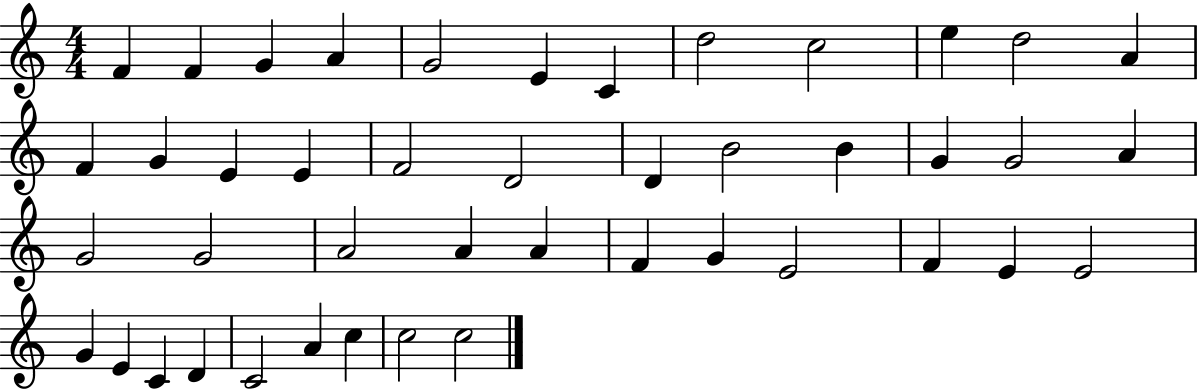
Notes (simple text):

F4/q F4/q G4/q A4/q G4/h E4/q C4/q D5/h C5/h E5/q D5/h A4/q F4/q G4/q E4/q E4/q F4/h D4/h D4/q B4/h B4/q G4/q G4/h A4/q G4/h G4/h A4/h A4/q A4/q F4/q G4/q E4/h F4/q E4/q E4/h G4/q E4/q C4/q D4/q C4/h A4/q C5/q C5/h C5/h